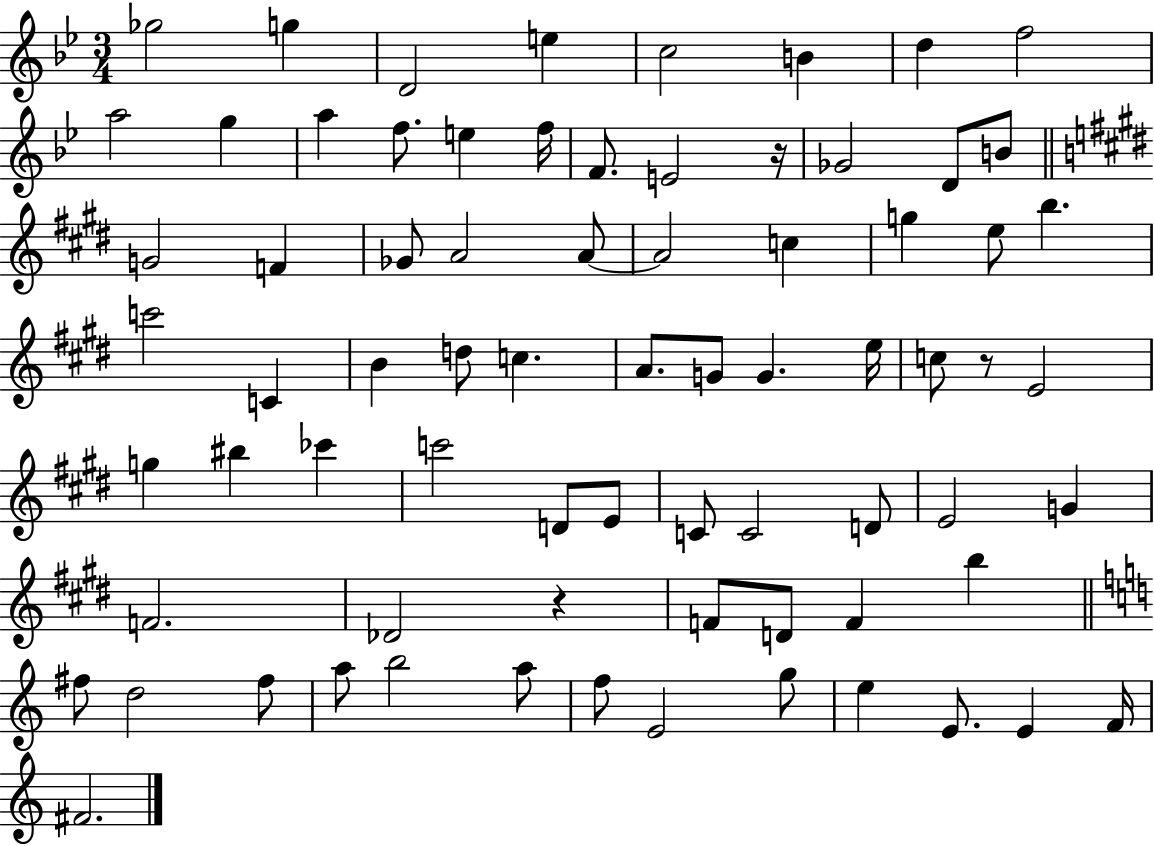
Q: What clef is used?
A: treble